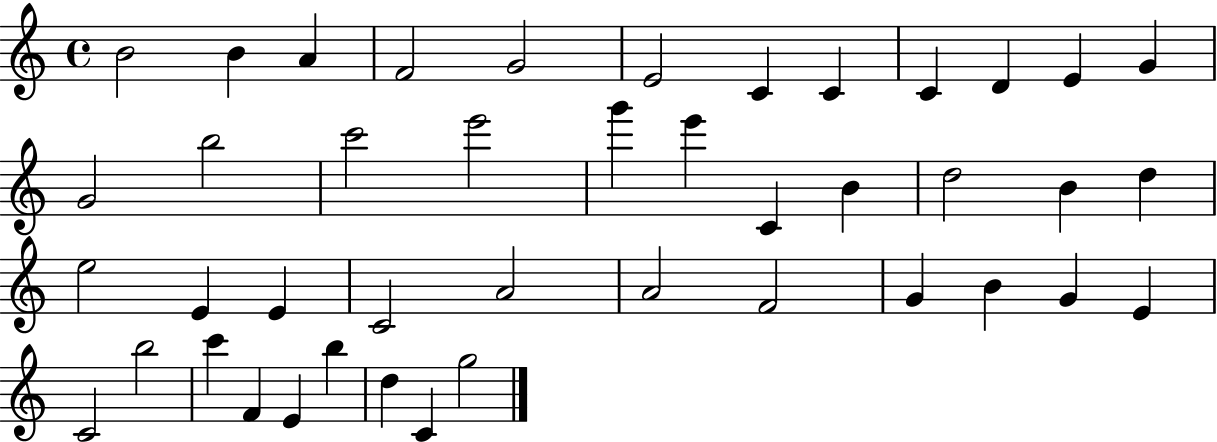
{
  \clef treble
  \time 4/4
  \defaultTimeSignature
  \key c \major
  b'2 b'4 a'4 | f'2 g'2 | e'2 c'4 c'4 | c'4 d'4 e'4 g'4 | \break g'2 b''2 | c'''2 e'''2 | g'''4 e'''4 c'4 b'4 | d''2 b'4 d''4 | \break e''2 e'4 e'4 | c'2 a'2 | a'2 f'2 | g'4 b'4 g'4 e'4 | \break c'2 b''2 | c'''4 f'4 e'4 b''4 | d''4 c'4 g''2 | \bar "|."
}